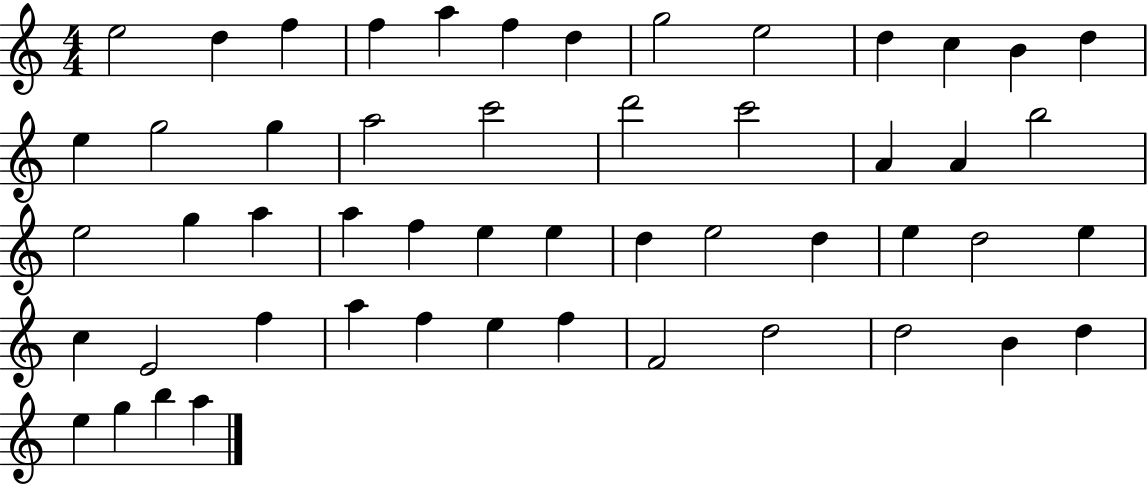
{
  \clef treble
  \numericTimeSignature
  \time 4/4
  \key c \major
  e''2 d''4 f''4 | f''4 a''4 f''4 d''4 | g''2 e''2 | d''4 c''4 b'4 d''4 | \break e''4 g''2 g''4 | a''2 c'''2 | d'''2 c'''2 | a'4 a'4 b''2 | \break e''2 g''4 a''4 | a''4 f''4 e''4 e''4 | d''4 e''2 d''4 | e''4 d''2 e''4 | \break c''4 e'2 f''4 | a''4 f''4 e''4 f''4 | f'2 d''2 | d''2 b'4 d''4 | \break e''4 g''4 b''4 a''4 | \bar "|."
}